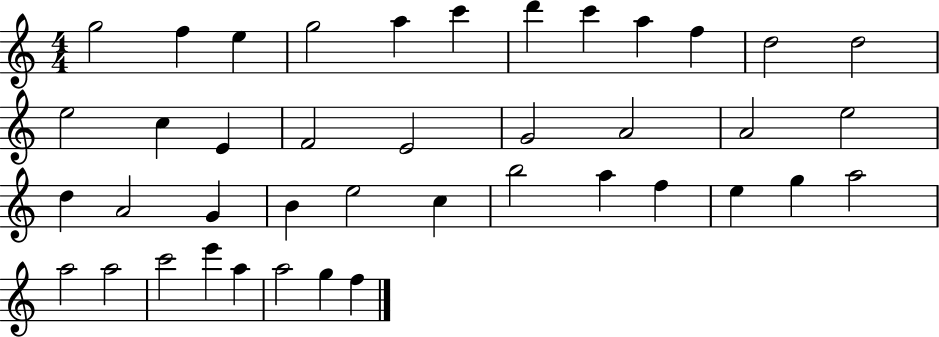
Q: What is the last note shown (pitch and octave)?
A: F5